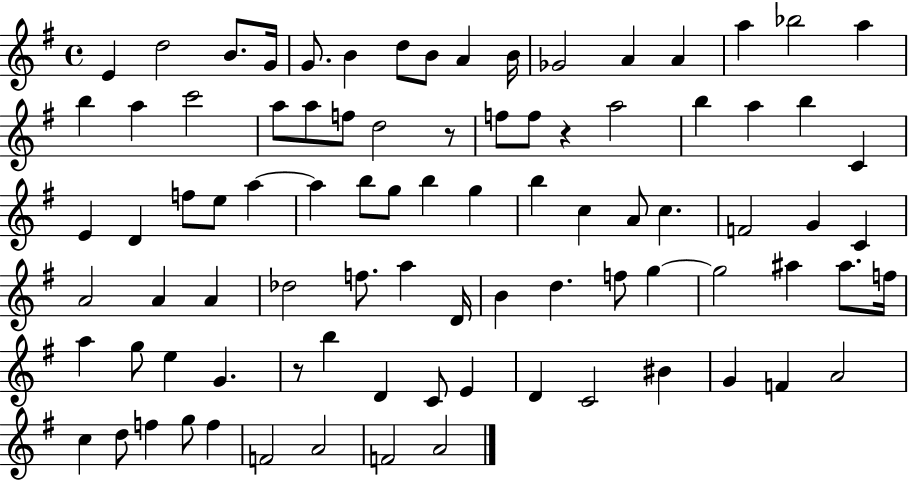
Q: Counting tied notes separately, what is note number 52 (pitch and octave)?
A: F5